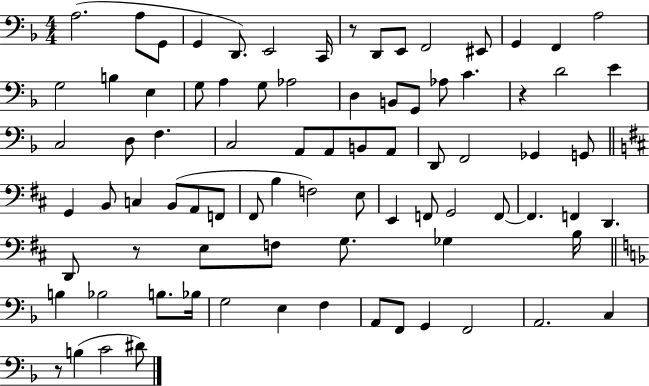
A3/h. A3/e G2/e G2/q D2/e. E2/h C2/s R/e D2/e E2/e F2/h E#2/e G2/q F2/q A3/h G3/h B3/q E3/q G3/e A3/q G3/e Ab3/h D3/q B2/e G2/e Ab3/e C4/q. R/q D4/h E4/q C3/h D3/e F3/q. C3/h A2/e A2/e B2/e A2/e D2/e F2/h Gb2/q G2/e G2/q B2/e C3/q B2/e A2/e F2/e F#2/e B3/q F3/h E3/e E2/q F2/e G2/h F2/e F2/q. F2/q D2/q. D2/e R/e E3/e F3/e G3/e. Gb3/q B3/s B3/q Bb3/h B3/e. Bb3/s G3/h E3/q F3/q A2/e F2/e G2/q F2/h A2/h. C3/q R/e B3/q C4/h D#4/e